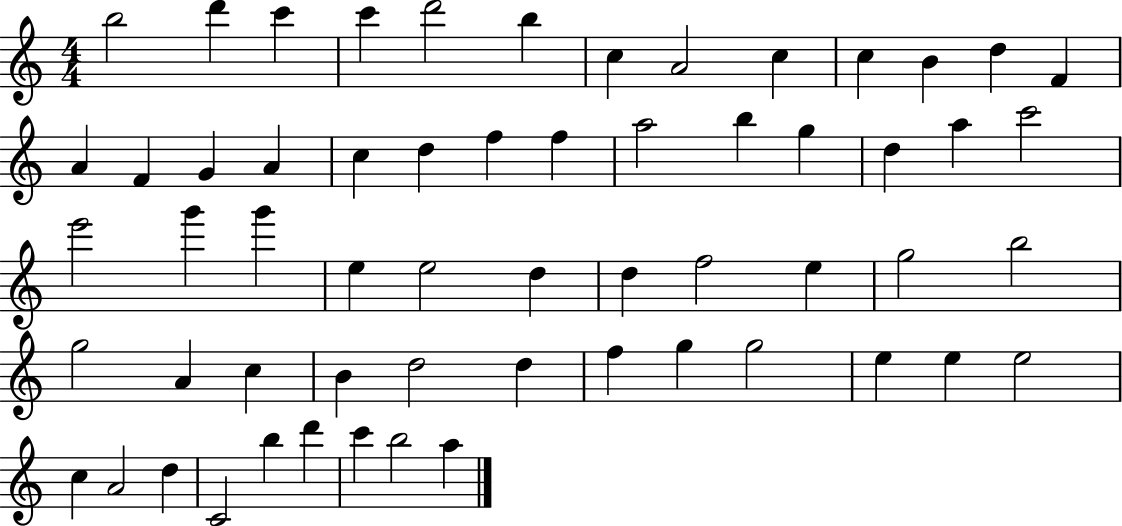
{
  \clef treble
  \numericTimeSignature
  \time 4/4
  \key c \major
  b''2 d'''4 c'''4 | c'''4 d'''2 b''4 | c''4 a'2 c''4 | c''4 b'4 d''4 f'4 | \break a'4 f'4 g'4 a'4 | c''4 d''4 f''4 f''4 | a''2 b''4 g''4 | d''4 a''4 c'''2 | \break e'''2 g'''4 g'''4 | e''4 e''2 d''4 | d''4 f''2 e''4 | g''2 b''2 | \break g''2 a'4 c''4 | b'4 d''2 d''4 | f''4 g''4 g''2 | e''4 e''4 e''2 | \break c''4 a'2 d''4 | c'2 b''4 d'''4 | c'''4 b''2 a''4 | \bar "|."
}